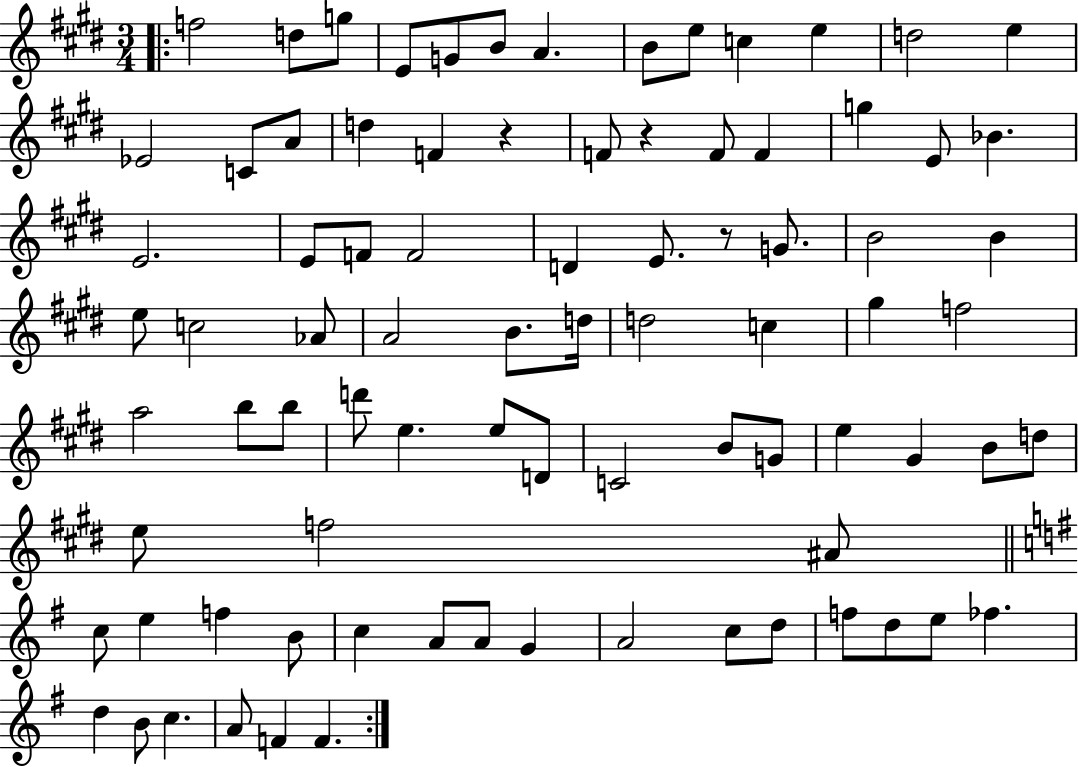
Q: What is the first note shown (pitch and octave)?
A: F5